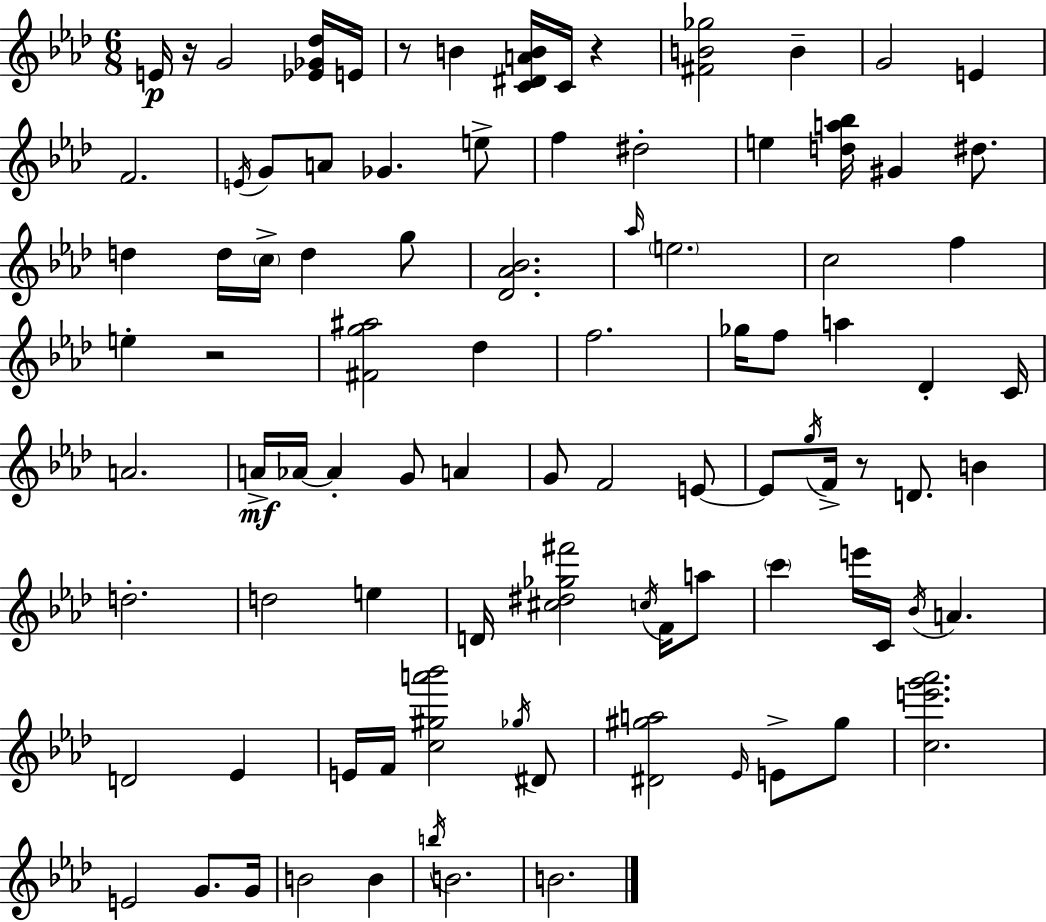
{
  \clef treble
  \numericTimeSignature
  \time 6/8
  \key aes \major
  e'16\p r16 g'2 <ees' ges' des''>16 e'16 | r8 b'4 <c' dis' a' b'>16 c'16 r4 | <fis' b' ges''>2 b'4-- | g'2 e'4 | \break f'2. | \acciaccatura { e'16 } g'8 a'8 ges'4. e''8-> | f''4 dis''2-. | e''4 <d'' a'' bes''>16 gis'4 dis''8. | \break d''4 d''16 \parenthesize c''16-> d''4 g''8 | <des' aes' bes'>2. | \grace { aes''16 } \parenthesize e''2. | c''2 f''4 | \break e''4-. r2 | <fis' g'' ais''>2 des''4 | f''2. | ges''16 f''8 a''4 des'4-. c'16 | \break a'2. | a'16->\mf aes'16~ aes'4-. g'8 a'4 | g'8 f'2 e'8~ | e'8 \acciaccatura { g''16 } f'16-> r8 d'8. b'4 | \break d''2.-. | d''2 e''4 | d'16 <cis'' dis'' ges'' fis'''>2 \acciaccatura { c''16 } f'16 a''8 | \parenthesize c'''4 e'''16 c'16 \acciaccatura { bes'16 } a'4. | \break d'2 ees'4 | e'16 f'16 <c'' gis'' a''' bes'''>2 \acciaccatura { ges''16 } dis'8 | <dis' gis'' a''>2 \grace { ees'16 } e'8-> gis''8 | <c'' e''' g''' aes'''>2. | \break e'2 g'8. g'16 | b'2 b'4 | \acciaccatura { b''16 } b'2. | b'2. | \break \bar "|."
}